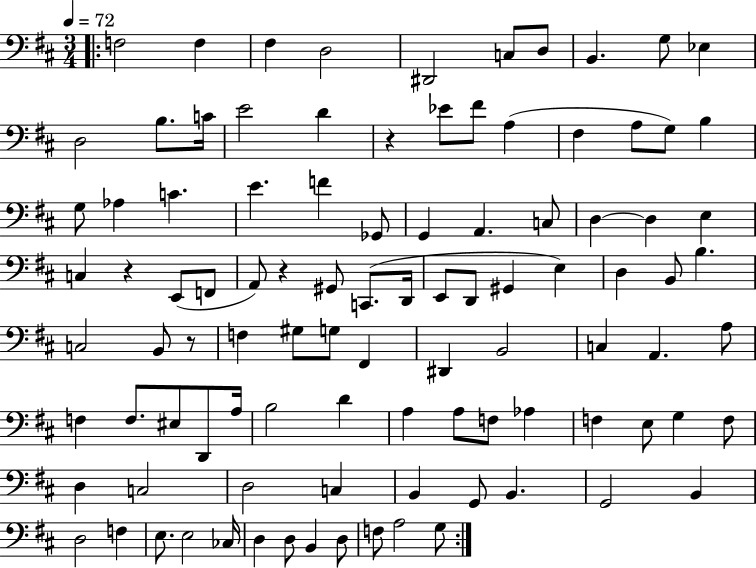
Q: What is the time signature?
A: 3/4